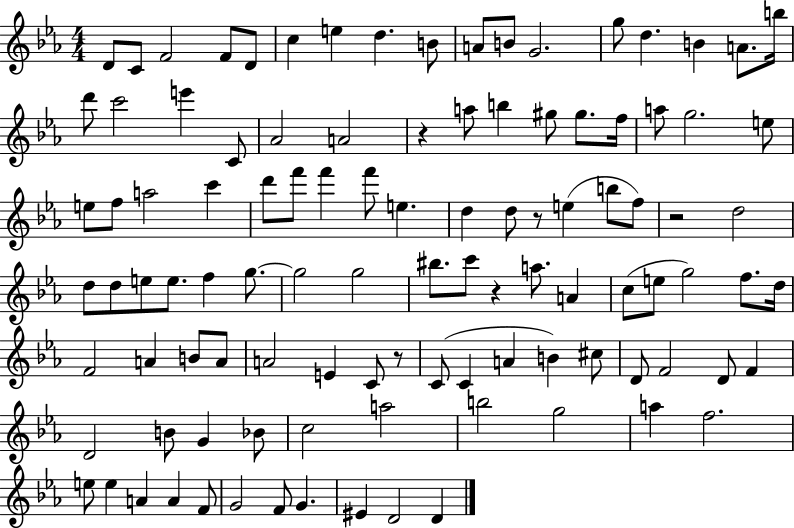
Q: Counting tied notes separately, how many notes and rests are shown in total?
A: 105